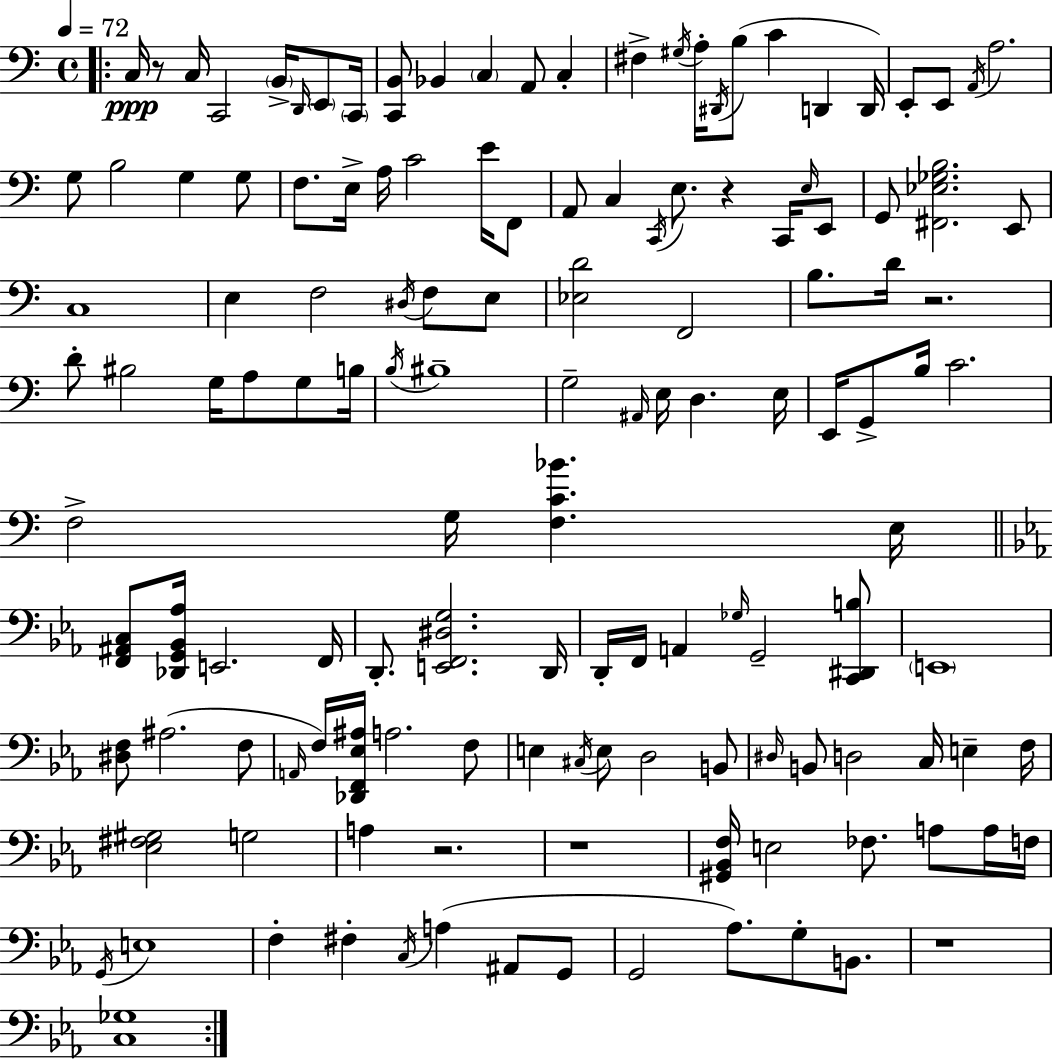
X:1
T:
M:C
L:1/8
Q:1/4=72
K:C clef=bass
|: !ppp!C,/2 z C,/2 C,,4 !accent!B,,/2 {D,,/2} E,, C,,/2 | [C,,B,,] _B,,2 C,2 A,, .C,2 | !accent!^F,2 {/^G,/2} .A,/2 {/^D,,/2} (B, C2 =D,,2 =D,,/2) | .E,, E,, {/A,,/2} A,6 |
G, B,4 G,2 G, | F,3/2 !accent!E,/2 A,/2 C4 E/2 F,, | A,, C,2 {/C,,/2} E,3/2 z2 C,,/2 {E,/2} E,, | G,, [^F,,_E,_G,B,]6 =E,, |
C,8 | E,2 F,4 {/^D,/2} F, E, | [_E,D]4 F,,4 | B,3/2 D/2 z6 |
.D ^B,4 G,/2 A, G, =B,/2 | {/B,/2} !tenuto!^B,8 | !tenuto!G,4 {^A,,/2} E,/2 D,3 E,/2 | E,,/2 !accent!G,, B,/2 C6 |
!accent!F,4 G,/2 [F,C_B]3 E,/2 ||
K:Cm clef=bass
[F,,^A,,C,] [_D,,G,,B,,_A,]/2 =E,,6 F,,/2 | .D,,3/2 [=E,,F,,^D,G,]6 =D,,/2 | .D,,/2 F,,/2 =A,,2 {_G,/2} !tenuto!=G,,4 [C,,^D,,=B,] | =E,,8 |
[^D,F,] (^A,6 F, | {=A,,/2} F,/2) [_D,,F,,E,^A,]/2 =A,6 F, | =E,2 {/^C,/2} =E, D,4 =B,, | {^D,/2} =B,, =D,4 C,/2 !tenuto!=E,2 F,/2 |
[E,^F,^G,]4 =G,4 | =A,2 z6 | z8 | [^G,,B,,F,]/2 =E,4 _F,3/2 =A, =A,/2 =F,/2 |
{/G,,/2} =E,8 | .F,2 .^F,2 {/C,/2} (=A,2 ^A,, G,, | G,,4 A,3/2) .G, =B,,3/2 | z8 |
[C,_G,]8 :|